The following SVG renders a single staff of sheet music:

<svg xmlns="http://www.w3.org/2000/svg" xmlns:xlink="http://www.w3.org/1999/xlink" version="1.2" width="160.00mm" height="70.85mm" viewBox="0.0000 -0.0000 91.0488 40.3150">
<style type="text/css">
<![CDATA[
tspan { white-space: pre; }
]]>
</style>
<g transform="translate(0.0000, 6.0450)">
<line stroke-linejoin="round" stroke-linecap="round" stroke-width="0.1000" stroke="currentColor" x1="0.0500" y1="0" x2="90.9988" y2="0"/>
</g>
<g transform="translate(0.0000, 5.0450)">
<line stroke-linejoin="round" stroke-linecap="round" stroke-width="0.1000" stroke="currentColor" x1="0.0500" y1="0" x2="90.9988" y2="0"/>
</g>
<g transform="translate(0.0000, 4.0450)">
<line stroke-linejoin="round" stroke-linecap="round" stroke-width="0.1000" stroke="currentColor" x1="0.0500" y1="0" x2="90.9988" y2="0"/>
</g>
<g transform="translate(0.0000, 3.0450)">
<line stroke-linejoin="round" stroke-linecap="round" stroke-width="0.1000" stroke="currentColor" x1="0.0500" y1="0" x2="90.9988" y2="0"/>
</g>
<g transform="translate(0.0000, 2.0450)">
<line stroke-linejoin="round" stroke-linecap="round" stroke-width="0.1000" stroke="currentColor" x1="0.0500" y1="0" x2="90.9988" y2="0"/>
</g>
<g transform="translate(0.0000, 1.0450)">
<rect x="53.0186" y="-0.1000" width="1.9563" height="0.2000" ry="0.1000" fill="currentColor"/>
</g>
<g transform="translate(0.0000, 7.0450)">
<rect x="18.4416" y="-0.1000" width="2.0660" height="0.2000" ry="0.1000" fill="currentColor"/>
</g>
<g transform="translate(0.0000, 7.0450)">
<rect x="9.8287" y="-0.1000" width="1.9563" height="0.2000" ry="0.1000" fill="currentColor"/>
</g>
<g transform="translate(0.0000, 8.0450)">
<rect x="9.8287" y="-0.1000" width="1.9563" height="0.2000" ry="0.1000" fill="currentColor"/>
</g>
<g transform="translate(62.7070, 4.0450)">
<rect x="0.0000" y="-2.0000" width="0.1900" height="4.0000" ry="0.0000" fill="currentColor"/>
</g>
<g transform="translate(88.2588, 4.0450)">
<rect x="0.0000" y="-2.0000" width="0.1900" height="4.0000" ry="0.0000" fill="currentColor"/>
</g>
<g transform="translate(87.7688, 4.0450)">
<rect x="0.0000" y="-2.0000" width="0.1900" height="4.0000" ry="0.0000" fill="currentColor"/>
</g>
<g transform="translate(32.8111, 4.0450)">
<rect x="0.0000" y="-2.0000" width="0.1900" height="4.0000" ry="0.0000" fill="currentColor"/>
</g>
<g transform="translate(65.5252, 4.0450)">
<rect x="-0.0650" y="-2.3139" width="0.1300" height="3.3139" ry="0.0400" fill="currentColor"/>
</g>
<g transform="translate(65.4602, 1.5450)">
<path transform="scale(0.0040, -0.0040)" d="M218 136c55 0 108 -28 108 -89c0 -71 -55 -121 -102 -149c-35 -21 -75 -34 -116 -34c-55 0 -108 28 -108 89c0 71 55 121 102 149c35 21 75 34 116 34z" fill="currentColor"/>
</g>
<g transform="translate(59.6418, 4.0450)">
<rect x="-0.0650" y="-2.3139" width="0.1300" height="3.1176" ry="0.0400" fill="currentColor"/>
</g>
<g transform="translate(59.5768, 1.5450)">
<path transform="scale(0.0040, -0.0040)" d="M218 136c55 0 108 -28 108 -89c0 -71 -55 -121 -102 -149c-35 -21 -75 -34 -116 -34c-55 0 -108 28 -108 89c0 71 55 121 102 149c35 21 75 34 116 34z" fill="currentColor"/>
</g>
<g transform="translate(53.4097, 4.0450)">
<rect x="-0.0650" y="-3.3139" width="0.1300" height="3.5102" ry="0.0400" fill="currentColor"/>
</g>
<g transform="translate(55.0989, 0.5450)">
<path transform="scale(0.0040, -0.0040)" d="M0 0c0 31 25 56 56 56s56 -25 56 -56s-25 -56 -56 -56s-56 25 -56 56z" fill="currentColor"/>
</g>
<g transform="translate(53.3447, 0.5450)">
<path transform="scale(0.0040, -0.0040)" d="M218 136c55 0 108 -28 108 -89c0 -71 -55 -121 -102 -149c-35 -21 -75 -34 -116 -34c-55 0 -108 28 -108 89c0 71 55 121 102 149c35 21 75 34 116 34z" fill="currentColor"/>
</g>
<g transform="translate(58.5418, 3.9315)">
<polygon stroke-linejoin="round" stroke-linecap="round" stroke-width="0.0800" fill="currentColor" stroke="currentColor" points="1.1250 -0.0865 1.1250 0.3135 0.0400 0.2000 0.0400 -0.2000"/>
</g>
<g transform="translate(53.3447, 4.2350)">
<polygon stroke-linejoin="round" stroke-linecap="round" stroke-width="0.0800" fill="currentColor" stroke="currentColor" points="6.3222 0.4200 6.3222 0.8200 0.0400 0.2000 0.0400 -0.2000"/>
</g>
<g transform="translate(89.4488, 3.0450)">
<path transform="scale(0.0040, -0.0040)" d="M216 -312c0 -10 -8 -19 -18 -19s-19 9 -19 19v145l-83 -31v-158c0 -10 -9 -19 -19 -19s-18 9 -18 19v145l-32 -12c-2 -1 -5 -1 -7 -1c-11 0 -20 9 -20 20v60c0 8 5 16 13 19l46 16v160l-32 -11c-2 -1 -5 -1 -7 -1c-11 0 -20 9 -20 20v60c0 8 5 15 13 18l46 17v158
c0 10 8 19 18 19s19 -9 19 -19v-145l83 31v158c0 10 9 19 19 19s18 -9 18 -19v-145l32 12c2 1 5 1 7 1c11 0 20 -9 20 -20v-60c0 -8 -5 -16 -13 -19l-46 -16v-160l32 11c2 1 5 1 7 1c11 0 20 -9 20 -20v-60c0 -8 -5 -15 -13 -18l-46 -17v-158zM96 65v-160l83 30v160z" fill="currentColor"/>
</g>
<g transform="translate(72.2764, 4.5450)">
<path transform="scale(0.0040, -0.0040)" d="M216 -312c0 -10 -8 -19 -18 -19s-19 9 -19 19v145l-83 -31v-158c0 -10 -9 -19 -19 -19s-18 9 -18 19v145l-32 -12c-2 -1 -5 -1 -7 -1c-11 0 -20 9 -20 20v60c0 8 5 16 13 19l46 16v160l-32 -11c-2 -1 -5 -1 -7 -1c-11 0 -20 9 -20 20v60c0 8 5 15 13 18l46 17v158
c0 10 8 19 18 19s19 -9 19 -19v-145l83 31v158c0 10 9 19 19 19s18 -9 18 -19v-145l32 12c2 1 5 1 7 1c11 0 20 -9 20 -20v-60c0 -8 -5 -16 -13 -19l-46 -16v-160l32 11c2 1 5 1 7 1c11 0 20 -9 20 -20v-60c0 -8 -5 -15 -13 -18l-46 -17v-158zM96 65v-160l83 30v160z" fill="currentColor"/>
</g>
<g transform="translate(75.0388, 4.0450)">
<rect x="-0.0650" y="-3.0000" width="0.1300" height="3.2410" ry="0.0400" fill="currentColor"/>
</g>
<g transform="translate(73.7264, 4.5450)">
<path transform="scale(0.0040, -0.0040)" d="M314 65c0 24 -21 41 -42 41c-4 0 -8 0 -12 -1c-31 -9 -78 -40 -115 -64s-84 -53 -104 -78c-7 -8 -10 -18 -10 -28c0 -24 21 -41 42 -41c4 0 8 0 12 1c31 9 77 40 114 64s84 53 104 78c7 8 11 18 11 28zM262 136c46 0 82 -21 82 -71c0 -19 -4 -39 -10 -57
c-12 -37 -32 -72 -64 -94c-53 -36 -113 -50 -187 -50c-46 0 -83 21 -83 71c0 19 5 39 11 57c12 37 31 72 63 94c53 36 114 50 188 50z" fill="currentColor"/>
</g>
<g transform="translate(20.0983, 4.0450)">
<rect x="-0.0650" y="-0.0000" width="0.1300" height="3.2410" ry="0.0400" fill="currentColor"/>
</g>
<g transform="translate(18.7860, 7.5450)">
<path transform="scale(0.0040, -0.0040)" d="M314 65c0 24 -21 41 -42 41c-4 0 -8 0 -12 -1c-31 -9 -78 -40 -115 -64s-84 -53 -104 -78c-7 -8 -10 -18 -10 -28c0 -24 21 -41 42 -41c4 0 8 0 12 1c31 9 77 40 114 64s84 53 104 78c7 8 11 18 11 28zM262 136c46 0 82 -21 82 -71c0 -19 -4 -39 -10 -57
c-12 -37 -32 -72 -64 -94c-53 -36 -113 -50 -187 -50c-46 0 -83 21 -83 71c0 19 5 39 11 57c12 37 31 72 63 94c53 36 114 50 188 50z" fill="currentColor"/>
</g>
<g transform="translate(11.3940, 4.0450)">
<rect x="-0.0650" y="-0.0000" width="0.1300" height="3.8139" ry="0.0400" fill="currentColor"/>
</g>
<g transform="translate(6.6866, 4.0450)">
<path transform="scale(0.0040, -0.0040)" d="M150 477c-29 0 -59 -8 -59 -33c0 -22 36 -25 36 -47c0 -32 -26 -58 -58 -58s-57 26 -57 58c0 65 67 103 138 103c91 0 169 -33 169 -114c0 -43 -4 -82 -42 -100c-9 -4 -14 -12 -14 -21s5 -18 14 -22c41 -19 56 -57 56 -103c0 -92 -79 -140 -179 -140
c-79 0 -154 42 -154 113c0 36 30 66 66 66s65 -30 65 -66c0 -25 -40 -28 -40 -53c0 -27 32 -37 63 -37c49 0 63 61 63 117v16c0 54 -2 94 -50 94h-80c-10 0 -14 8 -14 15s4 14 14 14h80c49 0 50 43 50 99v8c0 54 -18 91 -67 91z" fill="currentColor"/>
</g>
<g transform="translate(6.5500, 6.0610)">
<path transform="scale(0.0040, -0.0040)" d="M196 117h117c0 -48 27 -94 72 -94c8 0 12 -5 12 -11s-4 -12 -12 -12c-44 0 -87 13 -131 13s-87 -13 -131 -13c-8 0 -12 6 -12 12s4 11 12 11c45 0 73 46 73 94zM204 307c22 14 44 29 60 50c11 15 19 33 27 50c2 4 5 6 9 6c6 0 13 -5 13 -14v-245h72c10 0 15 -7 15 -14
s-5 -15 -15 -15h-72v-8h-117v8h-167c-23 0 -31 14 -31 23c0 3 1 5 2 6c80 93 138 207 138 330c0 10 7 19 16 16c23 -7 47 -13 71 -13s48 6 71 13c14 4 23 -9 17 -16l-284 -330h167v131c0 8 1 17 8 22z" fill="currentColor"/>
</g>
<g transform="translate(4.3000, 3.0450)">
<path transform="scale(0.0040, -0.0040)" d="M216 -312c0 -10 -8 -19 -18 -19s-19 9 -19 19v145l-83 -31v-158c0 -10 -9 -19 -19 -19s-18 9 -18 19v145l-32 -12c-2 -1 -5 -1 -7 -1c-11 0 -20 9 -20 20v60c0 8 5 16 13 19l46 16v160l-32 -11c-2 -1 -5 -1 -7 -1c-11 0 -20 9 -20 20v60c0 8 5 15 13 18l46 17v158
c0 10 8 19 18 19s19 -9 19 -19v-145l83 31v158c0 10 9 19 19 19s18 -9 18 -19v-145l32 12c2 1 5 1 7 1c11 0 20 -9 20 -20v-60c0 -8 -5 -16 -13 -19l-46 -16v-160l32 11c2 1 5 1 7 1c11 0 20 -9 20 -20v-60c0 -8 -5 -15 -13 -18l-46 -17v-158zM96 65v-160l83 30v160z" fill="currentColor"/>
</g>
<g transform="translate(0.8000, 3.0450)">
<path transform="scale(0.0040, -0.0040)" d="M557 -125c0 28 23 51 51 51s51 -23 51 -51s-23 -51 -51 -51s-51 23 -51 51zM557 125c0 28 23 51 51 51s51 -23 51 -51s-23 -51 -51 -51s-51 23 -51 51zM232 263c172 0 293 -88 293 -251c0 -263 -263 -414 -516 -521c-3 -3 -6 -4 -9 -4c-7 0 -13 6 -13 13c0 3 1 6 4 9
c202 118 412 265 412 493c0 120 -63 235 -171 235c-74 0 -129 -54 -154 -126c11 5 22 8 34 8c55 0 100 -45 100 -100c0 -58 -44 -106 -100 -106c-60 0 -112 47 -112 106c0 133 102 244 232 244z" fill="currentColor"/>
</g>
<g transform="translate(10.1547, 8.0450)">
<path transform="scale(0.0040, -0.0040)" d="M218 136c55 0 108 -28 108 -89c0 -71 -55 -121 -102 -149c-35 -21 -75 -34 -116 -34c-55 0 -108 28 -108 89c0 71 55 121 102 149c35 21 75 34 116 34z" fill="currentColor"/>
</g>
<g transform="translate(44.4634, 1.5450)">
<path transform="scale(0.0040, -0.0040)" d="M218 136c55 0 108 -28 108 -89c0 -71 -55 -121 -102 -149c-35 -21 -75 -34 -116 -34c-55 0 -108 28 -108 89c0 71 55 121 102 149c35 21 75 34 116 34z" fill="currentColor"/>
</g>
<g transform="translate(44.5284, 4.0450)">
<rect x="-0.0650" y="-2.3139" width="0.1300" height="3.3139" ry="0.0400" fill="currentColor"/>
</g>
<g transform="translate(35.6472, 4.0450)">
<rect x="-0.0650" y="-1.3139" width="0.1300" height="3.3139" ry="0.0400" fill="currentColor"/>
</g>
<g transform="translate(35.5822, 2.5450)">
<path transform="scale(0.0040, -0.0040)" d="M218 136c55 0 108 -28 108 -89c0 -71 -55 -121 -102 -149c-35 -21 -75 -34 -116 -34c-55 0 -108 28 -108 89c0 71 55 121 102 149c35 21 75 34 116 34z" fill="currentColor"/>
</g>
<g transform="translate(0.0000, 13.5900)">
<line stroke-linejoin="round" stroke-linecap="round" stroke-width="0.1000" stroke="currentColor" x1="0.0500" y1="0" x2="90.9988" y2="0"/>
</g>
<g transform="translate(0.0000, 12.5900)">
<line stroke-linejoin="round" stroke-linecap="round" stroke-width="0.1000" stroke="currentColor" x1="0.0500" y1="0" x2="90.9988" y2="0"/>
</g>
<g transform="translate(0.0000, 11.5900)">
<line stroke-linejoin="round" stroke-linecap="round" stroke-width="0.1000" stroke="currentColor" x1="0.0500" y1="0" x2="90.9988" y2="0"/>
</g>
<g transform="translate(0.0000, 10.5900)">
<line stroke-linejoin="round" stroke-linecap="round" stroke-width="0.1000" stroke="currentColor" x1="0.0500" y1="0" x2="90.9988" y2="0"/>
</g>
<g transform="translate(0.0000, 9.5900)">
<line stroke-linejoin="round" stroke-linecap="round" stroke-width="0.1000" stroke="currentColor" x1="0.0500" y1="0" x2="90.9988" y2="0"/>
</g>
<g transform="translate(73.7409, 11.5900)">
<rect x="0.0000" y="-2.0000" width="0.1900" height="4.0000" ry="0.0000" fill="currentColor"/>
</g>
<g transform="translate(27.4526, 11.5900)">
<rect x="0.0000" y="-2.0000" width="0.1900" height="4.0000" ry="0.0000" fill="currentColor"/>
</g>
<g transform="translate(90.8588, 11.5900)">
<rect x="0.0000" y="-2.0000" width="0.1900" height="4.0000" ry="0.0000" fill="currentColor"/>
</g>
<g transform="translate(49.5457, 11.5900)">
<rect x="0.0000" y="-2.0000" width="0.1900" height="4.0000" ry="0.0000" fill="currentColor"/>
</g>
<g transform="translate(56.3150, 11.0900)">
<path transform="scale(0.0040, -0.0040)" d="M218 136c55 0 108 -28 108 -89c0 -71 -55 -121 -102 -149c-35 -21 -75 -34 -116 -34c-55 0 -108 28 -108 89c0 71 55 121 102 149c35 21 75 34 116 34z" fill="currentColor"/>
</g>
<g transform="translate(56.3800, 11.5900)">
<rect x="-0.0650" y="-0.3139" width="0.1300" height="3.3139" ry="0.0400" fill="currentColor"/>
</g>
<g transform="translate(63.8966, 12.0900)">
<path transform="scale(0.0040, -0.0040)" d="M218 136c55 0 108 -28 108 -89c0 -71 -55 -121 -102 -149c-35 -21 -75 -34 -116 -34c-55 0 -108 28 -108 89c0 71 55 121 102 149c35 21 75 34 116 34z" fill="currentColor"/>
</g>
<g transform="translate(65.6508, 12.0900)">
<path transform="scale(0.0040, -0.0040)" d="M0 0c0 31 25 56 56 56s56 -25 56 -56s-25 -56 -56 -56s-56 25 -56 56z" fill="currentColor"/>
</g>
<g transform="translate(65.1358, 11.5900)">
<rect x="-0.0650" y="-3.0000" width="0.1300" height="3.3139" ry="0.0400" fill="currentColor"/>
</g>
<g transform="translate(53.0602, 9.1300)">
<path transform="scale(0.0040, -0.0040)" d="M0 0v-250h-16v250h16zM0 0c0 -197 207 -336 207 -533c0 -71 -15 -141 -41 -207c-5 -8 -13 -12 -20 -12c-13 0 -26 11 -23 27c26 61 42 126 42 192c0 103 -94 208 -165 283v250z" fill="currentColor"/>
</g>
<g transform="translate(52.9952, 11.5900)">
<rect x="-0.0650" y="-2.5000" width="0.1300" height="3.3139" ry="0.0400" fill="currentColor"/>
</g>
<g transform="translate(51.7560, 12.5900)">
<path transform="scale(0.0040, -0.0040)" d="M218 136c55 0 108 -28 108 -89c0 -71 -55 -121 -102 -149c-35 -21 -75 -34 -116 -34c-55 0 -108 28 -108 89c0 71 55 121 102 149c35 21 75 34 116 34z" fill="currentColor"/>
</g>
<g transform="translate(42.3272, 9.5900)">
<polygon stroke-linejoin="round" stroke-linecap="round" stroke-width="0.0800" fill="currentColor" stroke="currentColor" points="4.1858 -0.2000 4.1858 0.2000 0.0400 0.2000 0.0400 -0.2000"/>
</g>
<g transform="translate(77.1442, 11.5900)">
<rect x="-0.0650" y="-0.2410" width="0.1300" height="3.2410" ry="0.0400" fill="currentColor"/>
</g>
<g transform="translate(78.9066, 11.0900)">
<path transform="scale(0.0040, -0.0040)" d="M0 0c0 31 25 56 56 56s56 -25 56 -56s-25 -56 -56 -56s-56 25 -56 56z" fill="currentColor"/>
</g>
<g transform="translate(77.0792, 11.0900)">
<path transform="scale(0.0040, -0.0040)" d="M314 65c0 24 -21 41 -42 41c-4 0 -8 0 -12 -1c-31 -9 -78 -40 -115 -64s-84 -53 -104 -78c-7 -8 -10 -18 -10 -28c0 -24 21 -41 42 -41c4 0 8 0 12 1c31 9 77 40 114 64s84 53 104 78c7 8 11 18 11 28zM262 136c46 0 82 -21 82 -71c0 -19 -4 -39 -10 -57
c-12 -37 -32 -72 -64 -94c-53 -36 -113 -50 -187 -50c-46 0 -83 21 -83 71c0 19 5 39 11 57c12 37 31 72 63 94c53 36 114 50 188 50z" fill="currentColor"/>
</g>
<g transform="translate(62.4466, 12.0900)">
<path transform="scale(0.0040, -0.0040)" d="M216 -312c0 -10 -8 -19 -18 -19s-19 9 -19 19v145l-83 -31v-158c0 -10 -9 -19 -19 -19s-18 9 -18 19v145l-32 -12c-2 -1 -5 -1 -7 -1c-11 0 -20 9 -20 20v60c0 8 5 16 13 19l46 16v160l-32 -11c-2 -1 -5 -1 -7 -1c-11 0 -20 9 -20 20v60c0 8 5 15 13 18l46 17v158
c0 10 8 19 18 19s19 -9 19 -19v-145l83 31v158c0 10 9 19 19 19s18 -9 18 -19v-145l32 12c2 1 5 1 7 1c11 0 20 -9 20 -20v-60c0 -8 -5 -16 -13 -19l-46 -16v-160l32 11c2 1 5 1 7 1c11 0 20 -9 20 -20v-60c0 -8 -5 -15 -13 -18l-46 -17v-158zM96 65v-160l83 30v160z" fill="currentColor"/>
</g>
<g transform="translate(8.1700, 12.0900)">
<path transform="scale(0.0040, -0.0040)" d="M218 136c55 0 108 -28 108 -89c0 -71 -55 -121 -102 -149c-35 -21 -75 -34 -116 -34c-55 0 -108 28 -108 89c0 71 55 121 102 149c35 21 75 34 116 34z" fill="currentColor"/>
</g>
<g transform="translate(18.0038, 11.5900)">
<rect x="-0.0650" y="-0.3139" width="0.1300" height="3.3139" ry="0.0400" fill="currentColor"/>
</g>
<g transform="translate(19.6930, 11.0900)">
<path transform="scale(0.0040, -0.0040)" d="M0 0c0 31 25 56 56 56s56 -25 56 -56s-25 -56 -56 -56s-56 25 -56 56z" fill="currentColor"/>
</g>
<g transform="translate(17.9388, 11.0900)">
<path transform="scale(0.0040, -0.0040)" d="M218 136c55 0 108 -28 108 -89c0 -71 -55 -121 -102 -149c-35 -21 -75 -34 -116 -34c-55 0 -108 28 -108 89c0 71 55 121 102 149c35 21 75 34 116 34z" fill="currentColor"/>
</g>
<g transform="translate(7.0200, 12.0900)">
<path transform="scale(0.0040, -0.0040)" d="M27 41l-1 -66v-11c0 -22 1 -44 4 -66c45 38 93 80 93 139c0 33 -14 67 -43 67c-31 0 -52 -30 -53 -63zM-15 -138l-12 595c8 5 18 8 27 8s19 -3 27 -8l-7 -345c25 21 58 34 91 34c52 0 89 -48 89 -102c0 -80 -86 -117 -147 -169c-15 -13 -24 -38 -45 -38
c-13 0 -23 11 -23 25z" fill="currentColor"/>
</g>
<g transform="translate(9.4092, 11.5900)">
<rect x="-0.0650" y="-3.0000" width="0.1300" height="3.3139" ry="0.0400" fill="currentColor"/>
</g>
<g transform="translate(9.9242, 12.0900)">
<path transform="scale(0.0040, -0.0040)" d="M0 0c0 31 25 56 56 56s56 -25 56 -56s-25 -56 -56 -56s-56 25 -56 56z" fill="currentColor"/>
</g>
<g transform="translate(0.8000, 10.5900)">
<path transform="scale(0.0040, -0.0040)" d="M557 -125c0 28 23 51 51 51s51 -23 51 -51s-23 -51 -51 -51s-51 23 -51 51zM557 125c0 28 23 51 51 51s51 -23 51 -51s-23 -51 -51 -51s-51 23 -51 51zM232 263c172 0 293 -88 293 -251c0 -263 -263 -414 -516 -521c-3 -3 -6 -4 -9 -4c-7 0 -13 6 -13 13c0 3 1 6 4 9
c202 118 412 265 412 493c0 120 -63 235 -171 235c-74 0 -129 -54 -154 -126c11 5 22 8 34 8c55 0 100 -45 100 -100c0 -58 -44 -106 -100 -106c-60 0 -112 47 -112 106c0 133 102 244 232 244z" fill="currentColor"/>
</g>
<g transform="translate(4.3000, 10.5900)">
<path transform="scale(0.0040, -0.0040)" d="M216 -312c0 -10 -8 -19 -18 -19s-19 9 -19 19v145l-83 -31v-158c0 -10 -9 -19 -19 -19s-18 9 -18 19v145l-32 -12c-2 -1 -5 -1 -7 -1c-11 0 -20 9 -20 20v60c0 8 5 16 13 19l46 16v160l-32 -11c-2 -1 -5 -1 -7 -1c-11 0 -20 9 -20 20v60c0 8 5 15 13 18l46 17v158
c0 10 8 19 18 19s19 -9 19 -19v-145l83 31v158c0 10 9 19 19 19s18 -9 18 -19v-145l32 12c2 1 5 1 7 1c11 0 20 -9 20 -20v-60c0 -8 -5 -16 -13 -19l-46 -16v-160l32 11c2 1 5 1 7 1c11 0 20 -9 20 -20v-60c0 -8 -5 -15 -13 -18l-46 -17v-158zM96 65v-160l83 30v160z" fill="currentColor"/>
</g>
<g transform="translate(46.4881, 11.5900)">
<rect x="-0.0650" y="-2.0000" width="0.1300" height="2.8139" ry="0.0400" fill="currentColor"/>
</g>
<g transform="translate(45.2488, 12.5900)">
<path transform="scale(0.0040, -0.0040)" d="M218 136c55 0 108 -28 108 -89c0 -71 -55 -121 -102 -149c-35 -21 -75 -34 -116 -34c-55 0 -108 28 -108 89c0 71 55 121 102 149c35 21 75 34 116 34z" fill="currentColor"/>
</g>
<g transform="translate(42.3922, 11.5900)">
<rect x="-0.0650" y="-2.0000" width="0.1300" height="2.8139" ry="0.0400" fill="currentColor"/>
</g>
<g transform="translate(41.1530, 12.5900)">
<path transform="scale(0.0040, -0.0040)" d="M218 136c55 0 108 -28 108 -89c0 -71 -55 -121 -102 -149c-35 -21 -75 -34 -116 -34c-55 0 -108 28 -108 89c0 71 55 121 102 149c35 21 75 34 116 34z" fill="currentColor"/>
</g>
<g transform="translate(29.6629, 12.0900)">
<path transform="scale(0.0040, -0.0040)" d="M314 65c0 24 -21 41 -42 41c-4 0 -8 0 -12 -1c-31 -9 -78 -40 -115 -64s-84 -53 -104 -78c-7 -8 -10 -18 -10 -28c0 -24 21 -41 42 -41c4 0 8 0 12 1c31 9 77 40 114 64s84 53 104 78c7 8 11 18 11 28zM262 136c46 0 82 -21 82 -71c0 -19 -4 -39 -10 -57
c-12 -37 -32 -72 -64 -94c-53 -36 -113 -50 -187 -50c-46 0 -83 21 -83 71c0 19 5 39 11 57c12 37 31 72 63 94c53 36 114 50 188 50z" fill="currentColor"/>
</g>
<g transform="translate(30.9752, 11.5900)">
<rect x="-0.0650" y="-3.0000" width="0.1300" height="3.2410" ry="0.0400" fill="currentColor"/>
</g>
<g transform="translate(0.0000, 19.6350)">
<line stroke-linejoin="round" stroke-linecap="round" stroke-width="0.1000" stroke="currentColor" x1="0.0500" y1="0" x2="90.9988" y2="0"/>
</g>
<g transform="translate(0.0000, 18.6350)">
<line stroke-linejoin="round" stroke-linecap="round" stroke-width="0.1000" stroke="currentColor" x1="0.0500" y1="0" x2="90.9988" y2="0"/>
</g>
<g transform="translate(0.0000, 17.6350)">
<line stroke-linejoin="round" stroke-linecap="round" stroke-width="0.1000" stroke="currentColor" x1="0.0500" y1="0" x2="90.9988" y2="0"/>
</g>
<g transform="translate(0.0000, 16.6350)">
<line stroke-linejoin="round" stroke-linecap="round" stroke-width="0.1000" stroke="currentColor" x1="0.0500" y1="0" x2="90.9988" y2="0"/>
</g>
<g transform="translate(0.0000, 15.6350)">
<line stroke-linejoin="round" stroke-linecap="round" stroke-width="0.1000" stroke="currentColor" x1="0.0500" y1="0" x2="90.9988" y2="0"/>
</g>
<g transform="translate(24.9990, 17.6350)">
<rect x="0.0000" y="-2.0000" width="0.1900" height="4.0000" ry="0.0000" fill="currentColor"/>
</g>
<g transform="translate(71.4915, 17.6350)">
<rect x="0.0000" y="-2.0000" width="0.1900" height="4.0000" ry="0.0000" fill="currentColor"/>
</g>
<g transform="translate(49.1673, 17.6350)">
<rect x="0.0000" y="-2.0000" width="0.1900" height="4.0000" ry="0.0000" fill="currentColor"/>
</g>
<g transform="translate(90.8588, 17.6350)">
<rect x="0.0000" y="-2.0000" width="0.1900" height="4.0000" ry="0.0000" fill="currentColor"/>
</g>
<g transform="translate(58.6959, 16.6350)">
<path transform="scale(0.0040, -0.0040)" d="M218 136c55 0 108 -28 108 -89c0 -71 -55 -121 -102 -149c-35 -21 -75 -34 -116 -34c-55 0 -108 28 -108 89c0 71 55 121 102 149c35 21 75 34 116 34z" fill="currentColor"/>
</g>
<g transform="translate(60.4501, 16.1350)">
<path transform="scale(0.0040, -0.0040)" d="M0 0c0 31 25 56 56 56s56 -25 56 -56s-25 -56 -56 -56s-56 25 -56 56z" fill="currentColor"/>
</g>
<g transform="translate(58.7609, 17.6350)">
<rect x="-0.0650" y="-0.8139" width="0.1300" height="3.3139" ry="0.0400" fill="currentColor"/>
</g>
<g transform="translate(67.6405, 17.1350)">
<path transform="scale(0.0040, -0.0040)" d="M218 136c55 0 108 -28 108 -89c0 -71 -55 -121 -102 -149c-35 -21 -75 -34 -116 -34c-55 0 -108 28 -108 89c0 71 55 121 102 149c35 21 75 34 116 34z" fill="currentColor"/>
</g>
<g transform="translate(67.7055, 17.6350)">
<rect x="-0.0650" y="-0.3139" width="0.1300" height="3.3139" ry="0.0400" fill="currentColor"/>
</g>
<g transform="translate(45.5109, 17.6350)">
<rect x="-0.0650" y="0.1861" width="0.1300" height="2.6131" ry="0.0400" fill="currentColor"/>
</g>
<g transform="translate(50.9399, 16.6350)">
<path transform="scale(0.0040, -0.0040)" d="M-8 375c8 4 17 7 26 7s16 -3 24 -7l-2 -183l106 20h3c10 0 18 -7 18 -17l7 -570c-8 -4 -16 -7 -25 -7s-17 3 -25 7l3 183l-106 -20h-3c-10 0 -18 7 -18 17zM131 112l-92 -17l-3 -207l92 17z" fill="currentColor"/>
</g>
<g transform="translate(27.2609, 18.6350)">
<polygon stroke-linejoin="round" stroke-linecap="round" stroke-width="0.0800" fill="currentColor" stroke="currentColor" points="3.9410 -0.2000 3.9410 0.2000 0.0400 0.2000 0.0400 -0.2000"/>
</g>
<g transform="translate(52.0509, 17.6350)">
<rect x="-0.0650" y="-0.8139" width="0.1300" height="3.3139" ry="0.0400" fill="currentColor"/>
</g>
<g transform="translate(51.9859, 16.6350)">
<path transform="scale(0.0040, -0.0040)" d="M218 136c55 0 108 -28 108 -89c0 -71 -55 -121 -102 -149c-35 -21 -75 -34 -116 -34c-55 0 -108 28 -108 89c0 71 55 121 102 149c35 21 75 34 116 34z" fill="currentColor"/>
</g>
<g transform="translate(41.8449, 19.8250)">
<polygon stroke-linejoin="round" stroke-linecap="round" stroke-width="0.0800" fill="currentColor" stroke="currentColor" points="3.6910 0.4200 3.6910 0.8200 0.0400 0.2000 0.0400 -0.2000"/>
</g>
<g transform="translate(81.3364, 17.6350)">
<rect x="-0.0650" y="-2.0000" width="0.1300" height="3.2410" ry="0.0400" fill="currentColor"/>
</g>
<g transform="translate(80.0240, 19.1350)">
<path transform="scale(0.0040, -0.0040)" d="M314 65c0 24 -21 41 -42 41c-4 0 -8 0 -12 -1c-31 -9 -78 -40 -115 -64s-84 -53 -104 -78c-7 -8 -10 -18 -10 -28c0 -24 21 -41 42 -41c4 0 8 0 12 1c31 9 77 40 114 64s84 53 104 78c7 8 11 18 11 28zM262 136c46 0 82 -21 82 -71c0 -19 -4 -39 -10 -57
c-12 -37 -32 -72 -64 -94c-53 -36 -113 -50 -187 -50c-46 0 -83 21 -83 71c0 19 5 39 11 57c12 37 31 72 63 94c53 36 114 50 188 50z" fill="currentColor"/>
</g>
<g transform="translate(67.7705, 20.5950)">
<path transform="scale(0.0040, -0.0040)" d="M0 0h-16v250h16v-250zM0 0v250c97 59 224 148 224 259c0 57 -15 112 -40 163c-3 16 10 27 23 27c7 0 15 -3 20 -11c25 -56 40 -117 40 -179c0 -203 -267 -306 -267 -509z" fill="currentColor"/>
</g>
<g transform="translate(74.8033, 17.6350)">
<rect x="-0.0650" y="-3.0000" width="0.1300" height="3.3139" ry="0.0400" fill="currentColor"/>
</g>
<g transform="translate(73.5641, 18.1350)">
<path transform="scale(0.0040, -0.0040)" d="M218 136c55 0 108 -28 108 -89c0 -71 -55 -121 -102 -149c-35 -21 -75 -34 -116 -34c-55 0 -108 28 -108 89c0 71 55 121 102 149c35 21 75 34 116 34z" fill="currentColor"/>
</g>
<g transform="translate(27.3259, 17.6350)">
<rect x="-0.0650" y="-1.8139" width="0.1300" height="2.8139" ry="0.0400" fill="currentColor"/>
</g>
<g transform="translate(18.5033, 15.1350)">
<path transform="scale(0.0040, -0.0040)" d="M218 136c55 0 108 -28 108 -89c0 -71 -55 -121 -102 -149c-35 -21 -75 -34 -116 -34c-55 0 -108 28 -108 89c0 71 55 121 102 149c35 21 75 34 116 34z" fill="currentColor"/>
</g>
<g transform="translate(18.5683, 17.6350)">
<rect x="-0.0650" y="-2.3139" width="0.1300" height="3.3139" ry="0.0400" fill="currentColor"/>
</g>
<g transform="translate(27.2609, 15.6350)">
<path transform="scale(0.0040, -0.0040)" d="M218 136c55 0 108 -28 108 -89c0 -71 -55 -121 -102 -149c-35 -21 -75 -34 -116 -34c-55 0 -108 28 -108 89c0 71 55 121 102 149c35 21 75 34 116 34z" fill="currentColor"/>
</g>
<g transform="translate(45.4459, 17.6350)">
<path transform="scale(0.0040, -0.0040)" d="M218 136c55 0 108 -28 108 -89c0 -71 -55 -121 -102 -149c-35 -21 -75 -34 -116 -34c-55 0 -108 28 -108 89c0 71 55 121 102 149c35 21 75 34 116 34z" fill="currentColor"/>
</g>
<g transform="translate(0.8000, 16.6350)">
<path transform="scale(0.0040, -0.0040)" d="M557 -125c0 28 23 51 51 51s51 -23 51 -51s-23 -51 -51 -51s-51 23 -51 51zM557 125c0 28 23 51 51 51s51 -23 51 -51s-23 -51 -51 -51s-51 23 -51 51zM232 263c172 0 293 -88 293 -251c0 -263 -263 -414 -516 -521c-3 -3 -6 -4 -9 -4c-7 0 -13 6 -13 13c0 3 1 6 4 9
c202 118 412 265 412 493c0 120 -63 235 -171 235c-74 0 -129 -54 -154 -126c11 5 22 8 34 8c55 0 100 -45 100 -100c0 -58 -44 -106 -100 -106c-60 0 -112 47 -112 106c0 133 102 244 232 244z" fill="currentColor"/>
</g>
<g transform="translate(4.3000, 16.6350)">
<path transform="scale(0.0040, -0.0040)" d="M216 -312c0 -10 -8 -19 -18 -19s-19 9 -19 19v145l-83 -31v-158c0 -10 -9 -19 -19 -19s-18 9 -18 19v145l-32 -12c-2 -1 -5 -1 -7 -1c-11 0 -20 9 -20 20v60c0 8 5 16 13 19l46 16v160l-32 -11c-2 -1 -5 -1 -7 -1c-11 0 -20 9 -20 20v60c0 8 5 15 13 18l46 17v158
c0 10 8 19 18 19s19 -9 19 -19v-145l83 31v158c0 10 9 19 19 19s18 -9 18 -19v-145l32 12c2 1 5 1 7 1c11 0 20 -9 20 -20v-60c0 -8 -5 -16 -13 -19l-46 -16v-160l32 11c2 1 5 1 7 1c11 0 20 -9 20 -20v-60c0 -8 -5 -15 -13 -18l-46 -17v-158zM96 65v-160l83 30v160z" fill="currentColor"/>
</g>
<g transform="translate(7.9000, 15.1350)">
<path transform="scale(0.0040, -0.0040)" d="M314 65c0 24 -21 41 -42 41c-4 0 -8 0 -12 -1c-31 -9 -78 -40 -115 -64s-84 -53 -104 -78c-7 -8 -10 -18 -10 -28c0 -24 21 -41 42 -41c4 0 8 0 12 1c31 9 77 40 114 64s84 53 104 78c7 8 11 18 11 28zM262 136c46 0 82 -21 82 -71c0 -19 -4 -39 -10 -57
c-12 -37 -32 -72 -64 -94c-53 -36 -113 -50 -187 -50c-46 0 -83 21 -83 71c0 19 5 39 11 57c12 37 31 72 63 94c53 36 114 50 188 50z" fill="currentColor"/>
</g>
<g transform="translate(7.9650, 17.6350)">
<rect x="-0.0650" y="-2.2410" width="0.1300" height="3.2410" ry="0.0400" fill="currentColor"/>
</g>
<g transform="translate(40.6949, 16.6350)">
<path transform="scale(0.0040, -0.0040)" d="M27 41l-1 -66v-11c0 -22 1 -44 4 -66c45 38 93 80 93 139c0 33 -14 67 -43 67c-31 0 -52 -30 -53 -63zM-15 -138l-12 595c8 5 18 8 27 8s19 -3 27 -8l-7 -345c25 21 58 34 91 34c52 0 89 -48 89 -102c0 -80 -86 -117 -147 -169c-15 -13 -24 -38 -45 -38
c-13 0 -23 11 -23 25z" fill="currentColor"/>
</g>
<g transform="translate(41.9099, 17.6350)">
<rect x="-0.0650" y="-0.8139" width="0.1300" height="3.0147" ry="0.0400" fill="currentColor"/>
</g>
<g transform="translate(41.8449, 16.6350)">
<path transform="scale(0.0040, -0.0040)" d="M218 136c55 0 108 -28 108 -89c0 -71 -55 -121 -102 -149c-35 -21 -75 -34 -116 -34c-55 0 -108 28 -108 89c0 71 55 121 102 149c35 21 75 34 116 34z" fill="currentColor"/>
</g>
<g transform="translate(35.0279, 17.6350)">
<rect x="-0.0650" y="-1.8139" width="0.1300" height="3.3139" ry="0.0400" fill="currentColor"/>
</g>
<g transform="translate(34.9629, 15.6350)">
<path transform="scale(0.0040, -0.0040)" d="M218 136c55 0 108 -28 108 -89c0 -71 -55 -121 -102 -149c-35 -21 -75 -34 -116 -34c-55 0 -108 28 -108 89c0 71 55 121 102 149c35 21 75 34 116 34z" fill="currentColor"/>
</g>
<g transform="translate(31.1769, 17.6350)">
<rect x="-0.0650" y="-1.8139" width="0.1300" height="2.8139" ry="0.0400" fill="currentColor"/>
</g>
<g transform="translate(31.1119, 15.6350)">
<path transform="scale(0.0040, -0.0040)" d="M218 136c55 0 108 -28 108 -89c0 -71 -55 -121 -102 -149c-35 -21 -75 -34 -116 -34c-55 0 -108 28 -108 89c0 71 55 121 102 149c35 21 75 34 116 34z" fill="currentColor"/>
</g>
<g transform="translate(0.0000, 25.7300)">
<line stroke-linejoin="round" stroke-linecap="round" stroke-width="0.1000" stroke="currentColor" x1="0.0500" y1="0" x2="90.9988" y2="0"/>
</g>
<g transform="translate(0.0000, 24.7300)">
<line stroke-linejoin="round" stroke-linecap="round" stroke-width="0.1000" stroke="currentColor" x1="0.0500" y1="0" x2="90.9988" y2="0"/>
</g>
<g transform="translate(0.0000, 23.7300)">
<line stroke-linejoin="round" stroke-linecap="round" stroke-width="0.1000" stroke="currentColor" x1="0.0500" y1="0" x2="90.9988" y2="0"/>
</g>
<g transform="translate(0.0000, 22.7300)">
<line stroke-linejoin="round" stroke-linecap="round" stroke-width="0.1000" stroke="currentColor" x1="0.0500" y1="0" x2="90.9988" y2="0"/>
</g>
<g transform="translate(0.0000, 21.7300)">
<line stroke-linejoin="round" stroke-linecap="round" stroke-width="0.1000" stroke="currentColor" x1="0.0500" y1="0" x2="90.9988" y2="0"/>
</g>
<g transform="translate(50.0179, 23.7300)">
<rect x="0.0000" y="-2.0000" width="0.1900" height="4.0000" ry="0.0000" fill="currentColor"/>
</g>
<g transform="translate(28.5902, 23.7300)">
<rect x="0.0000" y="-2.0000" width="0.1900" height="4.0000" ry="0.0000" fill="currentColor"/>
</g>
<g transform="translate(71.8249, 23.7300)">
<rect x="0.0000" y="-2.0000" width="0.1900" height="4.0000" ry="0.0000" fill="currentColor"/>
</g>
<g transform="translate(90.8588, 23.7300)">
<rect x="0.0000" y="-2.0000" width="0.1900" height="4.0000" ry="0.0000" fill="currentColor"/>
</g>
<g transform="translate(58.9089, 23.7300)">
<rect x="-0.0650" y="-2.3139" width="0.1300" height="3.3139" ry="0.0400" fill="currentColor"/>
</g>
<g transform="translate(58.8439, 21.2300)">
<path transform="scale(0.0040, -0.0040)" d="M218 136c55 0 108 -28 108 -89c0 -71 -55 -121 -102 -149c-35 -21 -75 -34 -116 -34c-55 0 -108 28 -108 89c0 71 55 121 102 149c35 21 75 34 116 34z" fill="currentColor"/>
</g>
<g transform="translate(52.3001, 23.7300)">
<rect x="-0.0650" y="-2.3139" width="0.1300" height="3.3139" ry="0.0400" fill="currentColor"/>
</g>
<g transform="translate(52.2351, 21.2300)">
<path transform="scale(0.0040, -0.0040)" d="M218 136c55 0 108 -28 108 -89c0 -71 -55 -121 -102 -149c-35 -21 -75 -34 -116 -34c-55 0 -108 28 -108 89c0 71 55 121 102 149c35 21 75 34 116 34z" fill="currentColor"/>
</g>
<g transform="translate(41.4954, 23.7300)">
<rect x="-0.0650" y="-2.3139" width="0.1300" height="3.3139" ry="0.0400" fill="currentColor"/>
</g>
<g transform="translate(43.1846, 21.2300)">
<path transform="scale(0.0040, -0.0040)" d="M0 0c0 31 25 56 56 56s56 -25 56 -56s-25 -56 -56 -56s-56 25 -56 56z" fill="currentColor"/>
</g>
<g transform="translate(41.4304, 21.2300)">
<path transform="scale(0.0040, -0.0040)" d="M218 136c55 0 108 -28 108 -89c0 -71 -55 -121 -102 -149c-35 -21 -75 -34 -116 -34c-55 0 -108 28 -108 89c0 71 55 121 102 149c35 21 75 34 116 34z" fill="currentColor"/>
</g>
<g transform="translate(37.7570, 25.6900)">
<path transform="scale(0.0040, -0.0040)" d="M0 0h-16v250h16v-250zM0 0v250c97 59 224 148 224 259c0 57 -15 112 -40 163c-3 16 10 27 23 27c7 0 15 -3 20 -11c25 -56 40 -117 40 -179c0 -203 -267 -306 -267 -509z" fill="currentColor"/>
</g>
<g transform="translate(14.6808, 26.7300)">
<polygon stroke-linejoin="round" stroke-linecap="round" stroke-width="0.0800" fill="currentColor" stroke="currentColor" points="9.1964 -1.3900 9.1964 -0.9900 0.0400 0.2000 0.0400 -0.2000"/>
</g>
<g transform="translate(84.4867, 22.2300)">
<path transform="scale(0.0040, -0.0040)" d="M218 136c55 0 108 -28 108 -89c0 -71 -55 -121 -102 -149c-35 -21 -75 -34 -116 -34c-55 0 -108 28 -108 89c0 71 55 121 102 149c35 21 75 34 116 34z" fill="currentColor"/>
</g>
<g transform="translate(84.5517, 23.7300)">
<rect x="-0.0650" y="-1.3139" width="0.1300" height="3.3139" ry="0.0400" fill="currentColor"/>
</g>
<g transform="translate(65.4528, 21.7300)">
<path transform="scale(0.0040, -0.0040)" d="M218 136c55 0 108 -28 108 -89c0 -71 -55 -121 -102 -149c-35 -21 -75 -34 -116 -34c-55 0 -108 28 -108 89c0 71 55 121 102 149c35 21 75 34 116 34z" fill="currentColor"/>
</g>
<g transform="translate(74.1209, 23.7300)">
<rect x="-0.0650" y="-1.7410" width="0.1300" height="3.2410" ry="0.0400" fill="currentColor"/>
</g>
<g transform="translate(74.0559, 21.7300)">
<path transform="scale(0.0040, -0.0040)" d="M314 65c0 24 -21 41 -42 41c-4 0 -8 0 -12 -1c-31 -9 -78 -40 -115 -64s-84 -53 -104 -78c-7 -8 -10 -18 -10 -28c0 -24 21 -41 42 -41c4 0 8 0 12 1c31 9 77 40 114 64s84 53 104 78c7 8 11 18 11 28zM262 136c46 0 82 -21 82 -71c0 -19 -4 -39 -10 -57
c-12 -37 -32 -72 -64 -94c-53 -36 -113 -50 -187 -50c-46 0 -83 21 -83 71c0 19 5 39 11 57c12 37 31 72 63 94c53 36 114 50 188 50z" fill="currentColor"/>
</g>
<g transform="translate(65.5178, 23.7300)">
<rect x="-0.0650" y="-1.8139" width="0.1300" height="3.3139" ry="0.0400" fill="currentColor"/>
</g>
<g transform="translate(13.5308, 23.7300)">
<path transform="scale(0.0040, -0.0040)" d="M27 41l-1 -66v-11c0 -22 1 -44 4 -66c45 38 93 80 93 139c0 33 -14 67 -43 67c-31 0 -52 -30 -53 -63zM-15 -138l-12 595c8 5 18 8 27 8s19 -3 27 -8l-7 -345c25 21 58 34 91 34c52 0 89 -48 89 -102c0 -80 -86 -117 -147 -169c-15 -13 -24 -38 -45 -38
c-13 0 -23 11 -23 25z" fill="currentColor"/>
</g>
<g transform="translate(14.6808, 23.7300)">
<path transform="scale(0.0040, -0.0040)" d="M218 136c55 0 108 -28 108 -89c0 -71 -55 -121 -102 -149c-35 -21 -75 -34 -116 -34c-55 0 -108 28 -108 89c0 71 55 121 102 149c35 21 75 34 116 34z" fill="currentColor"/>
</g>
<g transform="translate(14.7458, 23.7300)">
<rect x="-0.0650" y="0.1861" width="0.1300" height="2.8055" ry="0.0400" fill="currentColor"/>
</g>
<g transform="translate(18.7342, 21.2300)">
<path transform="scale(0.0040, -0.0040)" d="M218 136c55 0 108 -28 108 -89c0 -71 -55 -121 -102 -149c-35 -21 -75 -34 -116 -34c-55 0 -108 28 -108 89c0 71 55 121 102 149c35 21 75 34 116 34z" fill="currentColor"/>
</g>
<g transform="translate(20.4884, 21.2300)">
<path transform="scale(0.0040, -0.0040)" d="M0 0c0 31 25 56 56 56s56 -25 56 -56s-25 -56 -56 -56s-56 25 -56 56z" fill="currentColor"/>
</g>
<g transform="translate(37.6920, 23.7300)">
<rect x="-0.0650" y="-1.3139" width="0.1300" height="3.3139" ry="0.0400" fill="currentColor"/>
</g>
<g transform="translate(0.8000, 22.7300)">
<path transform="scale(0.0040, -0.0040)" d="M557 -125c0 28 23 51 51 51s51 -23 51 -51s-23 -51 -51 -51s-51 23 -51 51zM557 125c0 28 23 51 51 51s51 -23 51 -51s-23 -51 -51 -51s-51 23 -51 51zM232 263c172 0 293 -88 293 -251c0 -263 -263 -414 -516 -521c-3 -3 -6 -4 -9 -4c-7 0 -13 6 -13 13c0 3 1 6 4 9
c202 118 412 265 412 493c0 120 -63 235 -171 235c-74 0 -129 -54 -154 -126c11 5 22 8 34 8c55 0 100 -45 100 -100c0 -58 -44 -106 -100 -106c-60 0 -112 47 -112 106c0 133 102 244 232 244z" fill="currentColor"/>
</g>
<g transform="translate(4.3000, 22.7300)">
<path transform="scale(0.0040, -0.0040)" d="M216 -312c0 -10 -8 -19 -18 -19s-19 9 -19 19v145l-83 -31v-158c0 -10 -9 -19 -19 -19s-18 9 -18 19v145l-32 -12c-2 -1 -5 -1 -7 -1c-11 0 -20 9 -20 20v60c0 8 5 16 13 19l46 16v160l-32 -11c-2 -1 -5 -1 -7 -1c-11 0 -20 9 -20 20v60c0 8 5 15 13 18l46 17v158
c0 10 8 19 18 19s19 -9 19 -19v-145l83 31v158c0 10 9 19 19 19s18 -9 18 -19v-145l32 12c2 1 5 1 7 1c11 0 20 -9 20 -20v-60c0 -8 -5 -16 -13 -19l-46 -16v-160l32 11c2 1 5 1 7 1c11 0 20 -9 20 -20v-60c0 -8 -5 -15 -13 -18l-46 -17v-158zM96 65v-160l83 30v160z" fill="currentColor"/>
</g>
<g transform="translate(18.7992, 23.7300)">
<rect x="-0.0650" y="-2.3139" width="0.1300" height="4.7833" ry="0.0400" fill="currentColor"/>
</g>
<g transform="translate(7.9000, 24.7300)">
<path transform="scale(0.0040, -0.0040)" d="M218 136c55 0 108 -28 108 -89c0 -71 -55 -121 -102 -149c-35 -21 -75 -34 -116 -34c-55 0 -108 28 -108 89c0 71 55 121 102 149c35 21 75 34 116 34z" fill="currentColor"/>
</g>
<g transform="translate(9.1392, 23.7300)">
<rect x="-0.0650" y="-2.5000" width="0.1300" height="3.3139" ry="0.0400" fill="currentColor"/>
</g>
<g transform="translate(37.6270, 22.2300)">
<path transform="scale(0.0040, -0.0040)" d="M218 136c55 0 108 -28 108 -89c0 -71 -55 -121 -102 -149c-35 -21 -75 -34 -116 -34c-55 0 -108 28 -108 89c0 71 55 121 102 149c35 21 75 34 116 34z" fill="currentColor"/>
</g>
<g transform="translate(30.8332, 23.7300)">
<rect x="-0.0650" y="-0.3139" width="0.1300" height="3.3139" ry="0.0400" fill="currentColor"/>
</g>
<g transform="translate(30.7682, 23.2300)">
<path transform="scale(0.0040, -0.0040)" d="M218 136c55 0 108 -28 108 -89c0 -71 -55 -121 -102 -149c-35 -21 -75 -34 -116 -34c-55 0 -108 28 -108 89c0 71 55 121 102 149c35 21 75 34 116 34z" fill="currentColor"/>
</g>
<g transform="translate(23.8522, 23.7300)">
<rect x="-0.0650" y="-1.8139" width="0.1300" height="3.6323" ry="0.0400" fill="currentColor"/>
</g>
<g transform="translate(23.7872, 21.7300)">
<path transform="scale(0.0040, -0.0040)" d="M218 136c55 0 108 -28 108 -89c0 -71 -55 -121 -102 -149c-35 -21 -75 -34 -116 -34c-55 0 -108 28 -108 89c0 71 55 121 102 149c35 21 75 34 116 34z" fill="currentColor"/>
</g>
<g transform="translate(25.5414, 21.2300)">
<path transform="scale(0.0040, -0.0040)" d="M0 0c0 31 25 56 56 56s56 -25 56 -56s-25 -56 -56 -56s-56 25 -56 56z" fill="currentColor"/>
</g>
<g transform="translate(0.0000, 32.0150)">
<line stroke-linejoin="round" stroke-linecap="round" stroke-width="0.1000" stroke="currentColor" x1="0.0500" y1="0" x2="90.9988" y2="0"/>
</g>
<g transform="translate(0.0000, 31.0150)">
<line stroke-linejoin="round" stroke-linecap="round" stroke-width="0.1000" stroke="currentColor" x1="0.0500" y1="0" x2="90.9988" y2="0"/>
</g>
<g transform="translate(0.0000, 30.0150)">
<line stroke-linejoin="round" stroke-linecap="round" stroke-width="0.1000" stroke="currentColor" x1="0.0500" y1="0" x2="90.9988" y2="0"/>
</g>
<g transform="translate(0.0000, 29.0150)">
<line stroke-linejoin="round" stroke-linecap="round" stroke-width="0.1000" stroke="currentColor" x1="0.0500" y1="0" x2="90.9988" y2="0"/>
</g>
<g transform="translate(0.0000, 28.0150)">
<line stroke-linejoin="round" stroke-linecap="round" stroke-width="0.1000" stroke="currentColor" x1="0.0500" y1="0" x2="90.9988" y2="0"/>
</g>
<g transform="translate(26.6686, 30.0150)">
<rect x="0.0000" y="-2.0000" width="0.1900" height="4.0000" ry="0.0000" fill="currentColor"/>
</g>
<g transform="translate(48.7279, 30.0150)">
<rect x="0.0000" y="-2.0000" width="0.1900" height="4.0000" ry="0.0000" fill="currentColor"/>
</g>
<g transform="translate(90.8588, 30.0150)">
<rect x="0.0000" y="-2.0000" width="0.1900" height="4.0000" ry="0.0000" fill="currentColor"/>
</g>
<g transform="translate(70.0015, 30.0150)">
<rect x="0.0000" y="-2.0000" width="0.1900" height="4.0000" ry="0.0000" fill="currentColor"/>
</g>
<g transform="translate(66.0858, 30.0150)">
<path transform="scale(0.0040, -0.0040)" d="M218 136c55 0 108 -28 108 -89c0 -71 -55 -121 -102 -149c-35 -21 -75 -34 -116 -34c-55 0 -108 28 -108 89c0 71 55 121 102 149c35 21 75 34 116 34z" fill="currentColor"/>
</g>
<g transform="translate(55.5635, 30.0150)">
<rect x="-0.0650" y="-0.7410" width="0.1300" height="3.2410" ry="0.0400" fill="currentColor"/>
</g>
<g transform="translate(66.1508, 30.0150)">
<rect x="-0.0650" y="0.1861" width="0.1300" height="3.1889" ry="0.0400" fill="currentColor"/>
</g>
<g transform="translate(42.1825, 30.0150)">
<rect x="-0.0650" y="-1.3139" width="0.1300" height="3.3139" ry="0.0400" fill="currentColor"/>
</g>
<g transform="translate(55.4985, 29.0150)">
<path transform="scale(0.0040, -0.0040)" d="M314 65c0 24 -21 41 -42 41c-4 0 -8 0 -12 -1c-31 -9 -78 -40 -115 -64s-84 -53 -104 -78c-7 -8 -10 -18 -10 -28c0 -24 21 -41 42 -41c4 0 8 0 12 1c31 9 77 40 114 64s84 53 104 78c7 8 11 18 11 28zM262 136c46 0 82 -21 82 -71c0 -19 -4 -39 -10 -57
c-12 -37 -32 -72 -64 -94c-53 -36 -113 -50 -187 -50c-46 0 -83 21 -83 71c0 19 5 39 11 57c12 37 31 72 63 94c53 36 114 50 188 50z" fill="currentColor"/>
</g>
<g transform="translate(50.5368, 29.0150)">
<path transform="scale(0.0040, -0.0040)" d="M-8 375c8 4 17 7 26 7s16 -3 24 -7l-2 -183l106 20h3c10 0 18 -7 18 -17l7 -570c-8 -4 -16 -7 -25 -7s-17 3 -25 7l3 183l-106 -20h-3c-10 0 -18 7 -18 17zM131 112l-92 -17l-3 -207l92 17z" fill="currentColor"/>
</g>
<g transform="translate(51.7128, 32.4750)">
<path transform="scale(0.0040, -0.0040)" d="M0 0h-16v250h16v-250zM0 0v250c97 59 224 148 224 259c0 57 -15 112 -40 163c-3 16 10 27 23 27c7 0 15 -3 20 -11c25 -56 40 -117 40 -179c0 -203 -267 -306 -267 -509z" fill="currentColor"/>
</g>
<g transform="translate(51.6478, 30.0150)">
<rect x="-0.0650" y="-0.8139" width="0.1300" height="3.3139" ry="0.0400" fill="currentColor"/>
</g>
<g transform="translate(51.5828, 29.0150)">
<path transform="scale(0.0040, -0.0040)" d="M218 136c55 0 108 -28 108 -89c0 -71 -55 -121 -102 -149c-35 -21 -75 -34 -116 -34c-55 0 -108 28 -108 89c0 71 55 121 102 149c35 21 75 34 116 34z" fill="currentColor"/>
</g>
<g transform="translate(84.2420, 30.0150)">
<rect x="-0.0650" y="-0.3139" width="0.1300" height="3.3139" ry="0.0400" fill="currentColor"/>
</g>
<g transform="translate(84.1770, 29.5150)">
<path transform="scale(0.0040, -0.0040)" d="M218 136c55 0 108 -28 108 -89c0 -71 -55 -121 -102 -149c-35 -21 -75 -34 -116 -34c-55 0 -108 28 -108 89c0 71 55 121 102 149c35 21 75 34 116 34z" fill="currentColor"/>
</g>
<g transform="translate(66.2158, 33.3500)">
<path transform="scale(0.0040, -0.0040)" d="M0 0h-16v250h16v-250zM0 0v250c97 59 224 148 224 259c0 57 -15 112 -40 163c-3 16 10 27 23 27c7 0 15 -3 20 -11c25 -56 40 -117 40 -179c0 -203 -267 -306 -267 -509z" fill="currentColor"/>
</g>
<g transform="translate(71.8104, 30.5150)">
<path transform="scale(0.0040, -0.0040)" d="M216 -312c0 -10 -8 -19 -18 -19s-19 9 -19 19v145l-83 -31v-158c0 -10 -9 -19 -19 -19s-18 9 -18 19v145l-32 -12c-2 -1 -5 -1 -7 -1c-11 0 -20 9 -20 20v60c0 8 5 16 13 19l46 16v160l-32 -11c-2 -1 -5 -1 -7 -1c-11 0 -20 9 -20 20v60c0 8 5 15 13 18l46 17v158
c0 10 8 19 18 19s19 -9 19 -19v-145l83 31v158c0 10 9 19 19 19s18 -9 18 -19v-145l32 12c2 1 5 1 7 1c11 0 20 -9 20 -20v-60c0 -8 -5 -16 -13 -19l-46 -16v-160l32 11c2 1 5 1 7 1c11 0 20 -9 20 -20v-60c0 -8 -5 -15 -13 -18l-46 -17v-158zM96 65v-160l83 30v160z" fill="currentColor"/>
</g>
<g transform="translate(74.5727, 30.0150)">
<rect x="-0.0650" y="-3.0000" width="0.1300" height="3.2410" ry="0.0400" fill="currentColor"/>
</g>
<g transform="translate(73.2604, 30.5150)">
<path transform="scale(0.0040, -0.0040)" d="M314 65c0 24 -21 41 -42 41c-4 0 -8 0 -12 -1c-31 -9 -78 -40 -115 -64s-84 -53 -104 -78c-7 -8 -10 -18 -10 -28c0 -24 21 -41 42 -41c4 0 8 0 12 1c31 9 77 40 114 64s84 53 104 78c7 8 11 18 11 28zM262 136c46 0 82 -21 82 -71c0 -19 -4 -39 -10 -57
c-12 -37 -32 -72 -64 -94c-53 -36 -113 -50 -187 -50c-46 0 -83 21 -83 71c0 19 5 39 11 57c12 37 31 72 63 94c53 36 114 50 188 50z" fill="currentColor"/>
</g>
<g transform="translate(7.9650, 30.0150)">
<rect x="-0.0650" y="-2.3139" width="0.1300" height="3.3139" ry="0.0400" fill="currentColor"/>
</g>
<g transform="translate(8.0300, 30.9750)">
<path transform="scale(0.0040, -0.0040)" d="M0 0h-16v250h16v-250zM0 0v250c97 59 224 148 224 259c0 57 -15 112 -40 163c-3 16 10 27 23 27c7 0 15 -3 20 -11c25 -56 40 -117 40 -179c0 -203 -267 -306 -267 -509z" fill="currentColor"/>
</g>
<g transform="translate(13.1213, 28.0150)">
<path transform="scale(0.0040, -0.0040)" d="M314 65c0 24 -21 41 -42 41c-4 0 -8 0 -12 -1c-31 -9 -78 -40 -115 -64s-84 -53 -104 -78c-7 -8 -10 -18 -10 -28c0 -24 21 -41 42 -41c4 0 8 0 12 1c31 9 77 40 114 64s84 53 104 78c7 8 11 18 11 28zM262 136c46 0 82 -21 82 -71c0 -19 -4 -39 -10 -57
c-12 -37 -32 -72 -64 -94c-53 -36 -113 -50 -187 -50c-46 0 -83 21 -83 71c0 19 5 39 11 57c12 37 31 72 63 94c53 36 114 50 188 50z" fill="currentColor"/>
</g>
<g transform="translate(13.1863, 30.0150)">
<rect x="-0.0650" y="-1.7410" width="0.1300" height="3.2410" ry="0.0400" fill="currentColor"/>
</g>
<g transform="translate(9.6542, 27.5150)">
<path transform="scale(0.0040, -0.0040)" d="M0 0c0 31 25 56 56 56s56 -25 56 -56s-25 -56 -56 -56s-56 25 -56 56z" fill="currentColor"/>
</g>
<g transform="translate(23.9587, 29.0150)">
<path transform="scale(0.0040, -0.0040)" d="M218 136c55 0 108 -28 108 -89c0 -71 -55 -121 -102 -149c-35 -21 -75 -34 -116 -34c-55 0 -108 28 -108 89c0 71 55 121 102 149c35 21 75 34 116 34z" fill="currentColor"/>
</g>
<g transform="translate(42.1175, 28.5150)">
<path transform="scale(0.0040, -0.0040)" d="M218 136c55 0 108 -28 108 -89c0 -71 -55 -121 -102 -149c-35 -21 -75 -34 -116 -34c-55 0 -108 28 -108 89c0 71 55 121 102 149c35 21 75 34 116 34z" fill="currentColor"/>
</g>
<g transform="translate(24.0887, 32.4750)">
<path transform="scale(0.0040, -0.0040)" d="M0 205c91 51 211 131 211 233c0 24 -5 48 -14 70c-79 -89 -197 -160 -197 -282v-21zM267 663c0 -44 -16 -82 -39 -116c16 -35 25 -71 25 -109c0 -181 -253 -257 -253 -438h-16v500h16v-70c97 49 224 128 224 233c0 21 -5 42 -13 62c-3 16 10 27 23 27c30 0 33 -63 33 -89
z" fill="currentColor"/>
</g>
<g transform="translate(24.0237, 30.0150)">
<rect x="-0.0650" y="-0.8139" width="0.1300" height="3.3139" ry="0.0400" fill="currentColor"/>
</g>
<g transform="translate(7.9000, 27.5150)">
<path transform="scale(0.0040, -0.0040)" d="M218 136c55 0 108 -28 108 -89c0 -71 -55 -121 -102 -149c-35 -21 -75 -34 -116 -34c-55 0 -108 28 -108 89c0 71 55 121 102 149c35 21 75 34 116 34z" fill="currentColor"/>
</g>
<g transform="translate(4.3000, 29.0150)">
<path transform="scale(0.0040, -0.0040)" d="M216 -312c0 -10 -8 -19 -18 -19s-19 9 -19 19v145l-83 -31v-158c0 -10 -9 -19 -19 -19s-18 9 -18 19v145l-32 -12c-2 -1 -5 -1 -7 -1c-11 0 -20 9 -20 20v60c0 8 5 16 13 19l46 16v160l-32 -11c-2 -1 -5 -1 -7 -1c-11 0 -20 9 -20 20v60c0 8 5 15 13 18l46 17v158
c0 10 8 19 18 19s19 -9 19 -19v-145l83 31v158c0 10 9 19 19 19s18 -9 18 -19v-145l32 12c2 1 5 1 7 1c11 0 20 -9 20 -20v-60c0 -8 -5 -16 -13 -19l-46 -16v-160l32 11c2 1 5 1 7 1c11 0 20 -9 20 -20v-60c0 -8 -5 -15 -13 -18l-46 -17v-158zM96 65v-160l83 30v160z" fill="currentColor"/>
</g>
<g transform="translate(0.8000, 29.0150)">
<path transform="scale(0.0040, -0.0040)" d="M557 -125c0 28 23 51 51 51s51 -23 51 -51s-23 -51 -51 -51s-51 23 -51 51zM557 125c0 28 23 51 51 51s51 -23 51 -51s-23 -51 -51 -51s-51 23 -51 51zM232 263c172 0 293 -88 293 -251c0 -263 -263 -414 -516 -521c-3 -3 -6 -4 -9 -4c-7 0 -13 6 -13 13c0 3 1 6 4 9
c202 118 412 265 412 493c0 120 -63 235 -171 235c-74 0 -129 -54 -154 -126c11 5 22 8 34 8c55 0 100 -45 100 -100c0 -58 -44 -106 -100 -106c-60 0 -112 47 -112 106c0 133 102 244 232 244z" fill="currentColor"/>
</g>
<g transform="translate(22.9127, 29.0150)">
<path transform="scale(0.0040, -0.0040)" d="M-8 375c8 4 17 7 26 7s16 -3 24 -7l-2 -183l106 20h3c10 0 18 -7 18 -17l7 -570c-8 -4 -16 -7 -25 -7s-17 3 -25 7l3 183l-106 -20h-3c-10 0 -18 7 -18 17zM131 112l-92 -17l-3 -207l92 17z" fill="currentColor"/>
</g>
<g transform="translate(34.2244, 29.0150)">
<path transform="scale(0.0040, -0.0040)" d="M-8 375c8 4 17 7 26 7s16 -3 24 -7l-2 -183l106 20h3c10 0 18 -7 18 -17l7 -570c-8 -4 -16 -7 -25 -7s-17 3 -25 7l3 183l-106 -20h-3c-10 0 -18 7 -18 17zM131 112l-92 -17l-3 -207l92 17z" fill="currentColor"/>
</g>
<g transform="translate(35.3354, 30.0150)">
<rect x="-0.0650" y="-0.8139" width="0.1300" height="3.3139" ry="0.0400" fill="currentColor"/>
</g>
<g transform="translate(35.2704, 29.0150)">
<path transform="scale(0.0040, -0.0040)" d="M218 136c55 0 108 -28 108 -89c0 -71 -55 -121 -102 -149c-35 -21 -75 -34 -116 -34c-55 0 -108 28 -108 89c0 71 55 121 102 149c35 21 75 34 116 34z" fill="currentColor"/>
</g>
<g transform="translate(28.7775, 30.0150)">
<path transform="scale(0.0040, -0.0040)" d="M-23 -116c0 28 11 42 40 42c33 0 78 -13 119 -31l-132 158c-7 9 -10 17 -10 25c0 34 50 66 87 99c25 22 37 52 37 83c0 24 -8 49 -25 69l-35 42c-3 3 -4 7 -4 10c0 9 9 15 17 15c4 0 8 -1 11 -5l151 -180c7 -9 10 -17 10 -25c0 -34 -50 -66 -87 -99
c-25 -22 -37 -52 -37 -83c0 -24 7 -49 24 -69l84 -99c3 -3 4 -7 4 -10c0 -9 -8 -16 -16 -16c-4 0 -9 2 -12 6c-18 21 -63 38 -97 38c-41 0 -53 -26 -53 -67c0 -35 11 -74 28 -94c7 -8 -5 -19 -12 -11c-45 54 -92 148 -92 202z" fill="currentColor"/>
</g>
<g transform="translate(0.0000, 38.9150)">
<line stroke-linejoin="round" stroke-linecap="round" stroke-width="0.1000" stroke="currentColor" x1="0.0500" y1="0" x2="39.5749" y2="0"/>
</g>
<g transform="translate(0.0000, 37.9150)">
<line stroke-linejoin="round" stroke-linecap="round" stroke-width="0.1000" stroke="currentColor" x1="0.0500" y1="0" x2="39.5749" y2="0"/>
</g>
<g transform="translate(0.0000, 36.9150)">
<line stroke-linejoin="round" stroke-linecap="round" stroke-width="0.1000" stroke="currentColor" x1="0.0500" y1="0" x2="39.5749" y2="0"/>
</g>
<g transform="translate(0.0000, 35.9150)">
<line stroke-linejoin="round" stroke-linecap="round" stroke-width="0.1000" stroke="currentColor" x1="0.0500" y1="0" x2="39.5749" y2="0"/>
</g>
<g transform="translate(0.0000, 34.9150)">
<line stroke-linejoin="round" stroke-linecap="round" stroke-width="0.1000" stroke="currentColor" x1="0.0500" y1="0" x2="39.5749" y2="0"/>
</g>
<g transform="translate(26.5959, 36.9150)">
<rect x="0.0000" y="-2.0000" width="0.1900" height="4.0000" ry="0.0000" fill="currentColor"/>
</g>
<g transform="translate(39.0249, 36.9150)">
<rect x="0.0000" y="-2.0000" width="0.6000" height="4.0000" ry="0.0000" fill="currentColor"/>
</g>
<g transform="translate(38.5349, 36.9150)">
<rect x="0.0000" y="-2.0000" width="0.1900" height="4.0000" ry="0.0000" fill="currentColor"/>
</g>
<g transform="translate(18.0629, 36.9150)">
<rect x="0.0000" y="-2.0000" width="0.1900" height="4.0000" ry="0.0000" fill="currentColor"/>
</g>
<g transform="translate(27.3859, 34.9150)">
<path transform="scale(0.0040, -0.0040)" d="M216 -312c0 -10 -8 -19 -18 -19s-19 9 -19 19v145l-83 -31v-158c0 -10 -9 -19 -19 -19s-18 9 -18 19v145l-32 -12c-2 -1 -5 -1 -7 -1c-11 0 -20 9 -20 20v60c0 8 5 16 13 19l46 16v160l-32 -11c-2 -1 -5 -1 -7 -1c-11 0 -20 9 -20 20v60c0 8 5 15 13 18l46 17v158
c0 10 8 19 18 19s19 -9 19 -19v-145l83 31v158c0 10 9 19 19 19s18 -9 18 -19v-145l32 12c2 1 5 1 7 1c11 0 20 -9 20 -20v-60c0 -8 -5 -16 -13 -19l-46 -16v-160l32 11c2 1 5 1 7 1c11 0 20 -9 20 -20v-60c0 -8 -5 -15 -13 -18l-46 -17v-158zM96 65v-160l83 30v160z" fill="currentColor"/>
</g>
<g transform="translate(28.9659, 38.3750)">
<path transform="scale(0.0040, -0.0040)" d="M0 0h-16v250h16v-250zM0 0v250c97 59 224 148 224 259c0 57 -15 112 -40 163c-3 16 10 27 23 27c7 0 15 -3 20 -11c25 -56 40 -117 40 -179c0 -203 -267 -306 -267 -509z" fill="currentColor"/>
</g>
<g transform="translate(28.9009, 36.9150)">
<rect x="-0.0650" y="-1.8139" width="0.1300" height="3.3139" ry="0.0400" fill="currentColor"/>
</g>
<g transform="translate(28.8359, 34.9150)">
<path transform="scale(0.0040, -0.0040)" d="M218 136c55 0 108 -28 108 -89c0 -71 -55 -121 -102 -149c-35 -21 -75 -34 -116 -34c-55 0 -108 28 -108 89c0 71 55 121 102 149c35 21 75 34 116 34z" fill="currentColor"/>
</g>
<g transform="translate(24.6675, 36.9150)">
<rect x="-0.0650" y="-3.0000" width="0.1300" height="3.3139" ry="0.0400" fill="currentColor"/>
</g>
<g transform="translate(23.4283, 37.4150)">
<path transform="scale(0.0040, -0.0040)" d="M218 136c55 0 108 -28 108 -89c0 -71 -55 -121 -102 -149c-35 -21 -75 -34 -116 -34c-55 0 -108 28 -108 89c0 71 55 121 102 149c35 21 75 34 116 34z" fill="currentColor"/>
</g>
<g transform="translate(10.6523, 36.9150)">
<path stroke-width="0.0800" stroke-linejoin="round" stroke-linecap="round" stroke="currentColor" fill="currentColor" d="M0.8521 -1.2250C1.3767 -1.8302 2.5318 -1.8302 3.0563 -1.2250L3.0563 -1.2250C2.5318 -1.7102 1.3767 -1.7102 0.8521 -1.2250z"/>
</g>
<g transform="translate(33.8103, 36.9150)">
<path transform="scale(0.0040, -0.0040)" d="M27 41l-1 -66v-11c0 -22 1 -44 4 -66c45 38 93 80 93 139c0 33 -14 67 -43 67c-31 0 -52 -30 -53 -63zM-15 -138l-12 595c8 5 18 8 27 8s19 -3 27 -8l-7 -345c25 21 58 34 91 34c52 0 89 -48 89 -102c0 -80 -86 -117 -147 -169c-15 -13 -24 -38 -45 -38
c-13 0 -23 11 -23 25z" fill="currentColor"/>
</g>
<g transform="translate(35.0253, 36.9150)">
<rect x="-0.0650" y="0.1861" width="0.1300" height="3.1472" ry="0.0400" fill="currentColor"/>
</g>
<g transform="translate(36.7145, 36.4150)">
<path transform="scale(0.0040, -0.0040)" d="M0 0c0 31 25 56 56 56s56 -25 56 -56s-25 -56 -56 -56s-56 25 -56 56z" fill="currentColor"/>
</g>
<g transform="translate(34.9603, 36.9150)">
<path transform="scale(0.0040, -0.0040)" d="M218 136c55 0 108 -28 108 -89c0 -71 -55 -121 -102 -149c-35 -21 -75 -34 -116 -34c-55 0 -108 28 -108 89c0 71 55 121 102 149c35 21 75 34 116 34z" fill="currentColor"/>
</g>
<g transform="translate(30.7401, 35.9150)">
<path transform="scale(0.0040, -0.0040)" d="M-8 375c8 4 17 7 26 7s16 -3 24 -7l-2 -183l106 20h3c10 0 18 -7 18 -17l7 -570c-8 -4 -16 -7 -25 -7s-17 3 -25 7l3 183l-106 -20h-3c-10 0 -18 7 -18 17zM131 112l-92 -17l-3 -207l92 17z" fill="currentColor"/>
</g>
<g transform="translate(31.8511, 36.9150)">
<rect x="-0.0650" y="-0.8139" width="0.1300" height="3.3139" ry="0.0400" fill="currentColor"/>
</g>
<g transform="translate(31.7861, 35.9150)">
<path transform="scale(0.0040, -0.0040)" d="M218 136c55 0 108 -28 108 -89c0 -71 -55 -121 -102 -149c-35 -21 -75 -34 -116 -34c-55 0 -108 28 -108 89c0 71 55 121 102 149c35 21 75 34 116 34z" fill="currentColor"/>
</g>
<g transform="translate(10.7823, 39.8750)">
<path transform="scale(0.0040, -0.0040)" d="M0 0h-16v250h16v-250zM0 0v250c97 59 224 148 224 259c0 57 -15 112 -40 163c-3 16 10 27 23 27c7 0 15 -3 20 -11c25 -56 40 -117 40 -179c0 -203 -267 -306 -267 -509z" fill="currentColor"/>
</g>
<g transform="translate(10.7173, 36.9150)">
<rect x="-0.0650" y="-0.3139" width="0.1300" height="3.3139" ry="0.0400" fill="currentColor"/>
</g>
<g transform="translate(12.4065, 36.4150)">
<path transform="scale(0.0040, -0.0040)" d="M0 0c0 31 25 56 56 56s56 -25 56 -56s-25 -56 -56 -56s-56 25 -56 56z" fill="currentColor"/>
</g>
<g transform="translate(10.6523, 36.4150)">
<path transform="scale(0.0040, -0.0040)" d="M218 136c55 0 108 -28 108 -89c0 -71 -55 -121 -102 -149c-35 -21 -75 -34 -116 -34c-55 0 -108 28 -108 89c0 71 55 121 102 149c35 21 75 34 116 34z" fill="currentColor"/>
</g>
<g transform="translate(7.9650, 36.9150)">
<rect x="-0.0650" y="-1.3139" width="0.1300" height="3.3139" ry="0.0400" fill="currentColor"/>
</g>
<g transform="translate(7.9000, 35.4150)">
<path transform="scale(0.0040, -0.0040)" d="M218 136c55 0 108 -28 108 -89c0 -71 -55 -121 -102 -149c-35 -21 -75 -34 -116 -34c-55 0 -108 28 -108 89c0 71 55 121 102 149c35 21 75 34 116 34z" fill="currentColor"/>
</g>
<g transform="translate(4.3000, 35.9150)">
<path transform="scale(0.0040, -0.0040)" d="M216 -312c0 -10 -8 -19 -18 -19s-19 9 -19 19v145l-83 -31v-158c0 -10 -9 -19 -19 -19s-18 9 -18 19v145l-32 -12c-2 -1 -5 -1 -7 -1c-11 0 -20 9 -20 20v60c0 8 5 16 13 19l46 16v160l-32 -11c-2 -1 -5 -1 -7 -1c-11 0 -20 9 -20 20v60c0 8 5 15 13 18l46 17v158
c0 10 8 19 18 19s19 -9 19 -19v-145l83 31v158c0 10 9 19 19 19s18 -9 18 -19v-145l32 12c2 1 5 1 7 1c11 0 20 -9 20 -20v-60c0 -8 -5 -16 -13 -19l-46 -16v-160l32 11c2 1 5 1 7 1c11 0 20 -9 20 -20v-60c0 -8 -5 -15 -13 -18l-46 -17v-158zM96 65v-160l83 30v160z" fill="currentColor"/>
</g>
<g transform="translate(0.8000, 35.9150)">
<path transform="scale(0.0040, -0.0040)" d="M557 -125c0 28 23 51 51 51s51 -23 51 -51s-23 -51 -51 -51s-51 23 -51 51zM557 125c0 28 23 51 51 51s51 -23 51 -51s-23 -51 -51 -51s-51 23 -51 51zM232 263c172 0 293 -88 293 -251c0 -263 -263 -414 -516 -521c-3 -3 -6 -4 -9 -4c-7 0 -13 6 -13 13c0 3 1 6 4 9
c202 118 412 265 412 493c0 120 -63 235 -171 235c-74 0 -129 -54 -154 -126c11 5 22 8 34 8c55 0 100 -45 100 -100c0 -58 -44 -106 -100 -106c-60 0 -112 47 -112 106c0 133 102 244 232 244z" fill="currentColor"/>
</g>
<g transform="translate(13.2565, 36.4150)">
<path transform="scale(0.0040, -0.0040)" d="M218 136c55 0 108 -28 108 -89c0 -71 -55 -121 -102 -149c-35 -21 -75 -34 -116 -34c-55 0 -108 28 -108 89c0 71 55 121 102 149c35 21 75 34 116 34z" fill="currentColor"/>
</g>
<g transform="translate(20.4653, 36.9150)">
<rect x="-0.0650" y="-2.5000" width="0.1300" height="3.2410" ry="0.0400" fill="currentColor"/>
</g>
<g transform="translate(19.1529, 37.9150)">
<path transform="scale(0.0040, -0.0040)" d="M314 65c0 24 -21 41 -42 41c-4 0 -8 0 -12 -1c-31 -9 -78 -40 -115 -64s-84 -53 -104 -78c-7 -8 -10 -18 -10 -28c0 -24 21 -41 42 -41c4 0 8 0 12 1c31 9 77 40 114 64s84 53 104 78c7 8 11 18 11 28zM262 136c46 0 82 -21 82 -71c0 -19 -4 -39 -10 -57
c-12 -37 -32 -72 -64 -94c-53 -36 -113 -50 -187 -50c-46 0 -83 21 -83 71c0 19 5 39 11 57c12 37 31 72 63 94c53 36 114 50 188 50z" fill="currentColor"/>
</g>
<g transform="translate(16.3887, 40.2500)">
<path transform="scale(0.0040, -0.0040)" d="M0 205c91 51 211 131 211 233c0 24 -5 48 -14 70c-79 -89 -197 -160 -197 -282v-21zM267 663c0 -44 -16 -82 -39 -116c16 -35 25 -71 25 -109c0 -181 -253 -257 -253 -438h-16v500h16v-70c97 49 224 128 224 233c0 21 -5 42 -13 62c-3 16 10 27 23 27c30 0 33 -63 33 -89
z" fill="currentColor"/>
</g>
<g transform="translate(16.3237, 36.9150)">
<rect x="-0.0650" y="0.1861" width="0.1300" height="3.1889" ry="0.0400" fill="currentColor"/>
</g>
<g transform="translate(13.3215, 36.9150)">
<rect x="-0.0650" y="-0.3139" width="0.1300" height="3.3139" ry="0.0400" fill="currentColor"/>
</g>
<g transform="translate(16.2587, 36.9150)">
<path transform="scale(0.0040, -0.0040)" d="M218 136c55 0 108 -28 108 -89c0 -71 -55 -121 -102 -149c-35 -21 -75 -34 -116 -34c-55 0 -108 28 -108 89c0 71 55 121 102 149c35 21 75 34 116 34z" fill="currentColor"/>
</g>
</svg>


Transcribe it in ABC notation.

X:1
T:
M:3/4
L:1/8
K:G clef=bass
C,,2 D,,4 | G,2 B,2 D3/2 B,/2 | B,2 ^C,4 ||
K:G clef=bass
_C,3 E,3 | C,4 B,, B,, | B,, E,2 ^C,3 | E,6 |
B,4 B,2 | A, A, A,2 _F, D, | =F,2 =F,3 E, | C,2 A,,4 |
B,,2 _D, B,3/2 A,3/2 | E,2 G, B,3 | B,2 B,2 A,2 | A,4 G,2 |
B,3/2 A,4 =F,/2 | z2 =F,2 G,2 | =F, =F,4 D, | ^C,4 E,2 |
G,2 E,3/2- E,2 D,/2 | B,,4 C,2 | ^A, =F,2 _D,3 |]